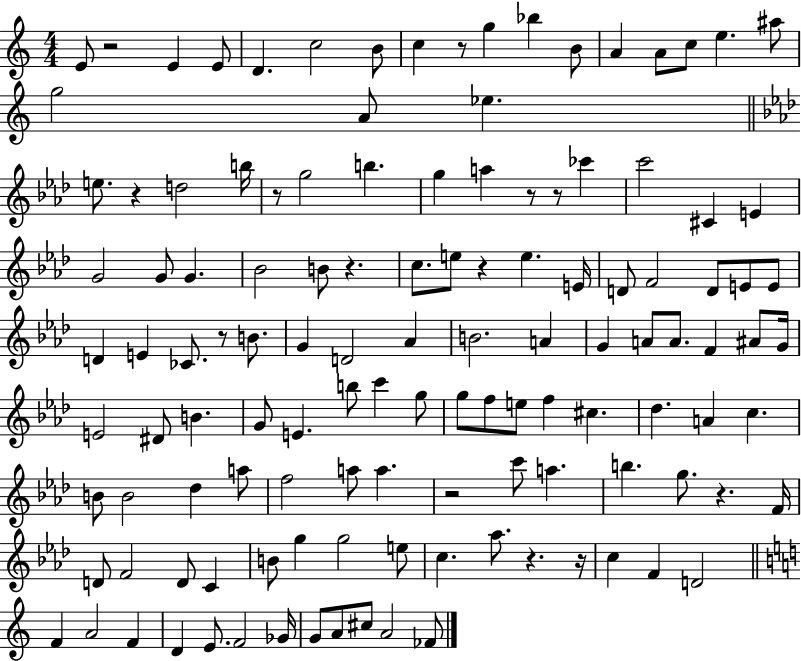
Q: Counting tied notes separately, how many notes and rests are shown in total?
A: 124